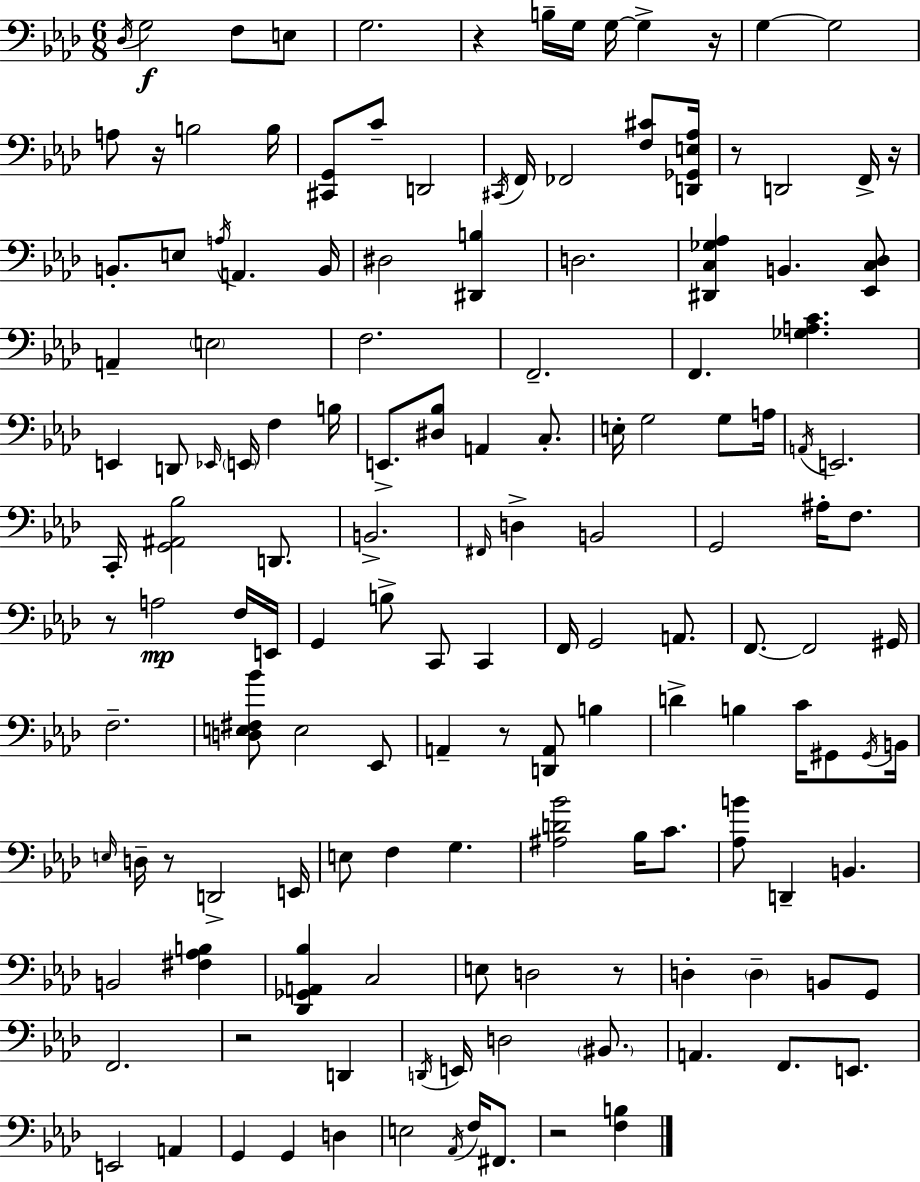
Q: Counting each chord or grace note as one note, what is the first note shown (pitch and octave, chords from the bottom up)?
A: Db3